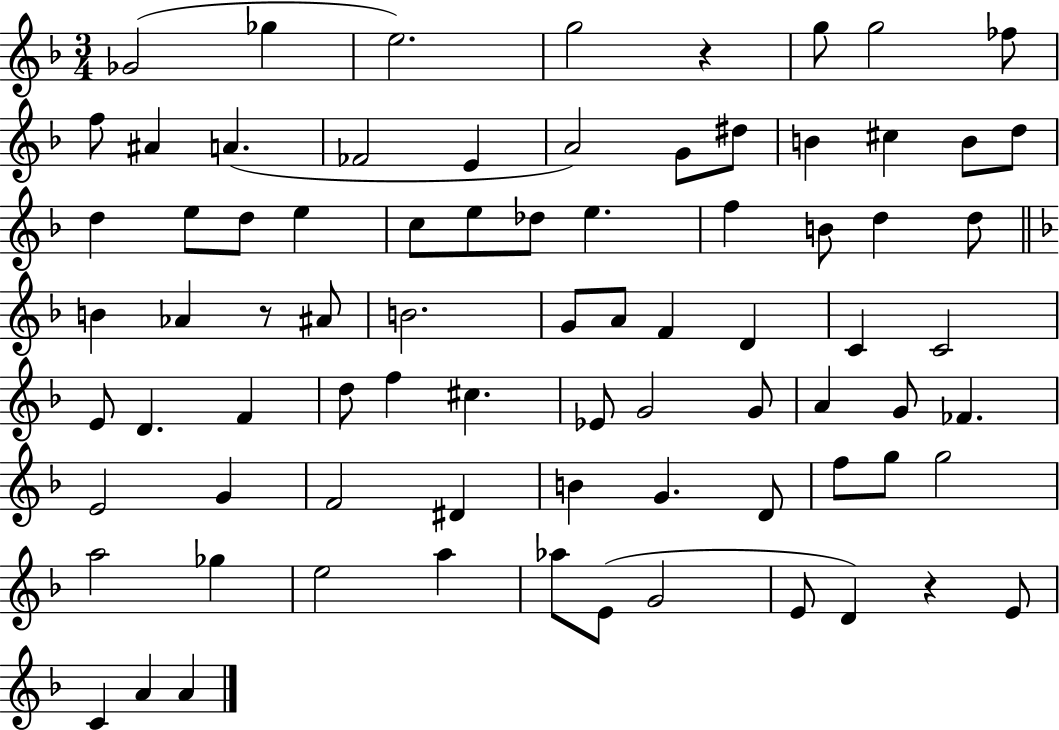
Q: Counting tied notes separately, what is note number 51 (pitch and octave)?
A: A4